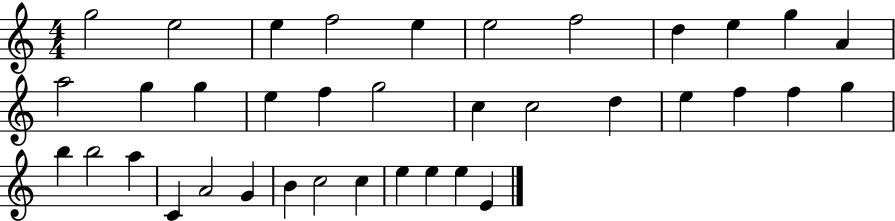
G5/h E5/h E5/q F5/h E5/q E5/h F5/h D5/q E5/q G5/q A4/q A5/h G5/q G5/q E5/q F5/q G5/h C5/q C5/h D5/q E5/q F5/q F5/q G5/q B5/q B5/h A5/q C4/q A4/h G4/q B4/q C5/h C5/q E5/q E5/q E5/q E4/q